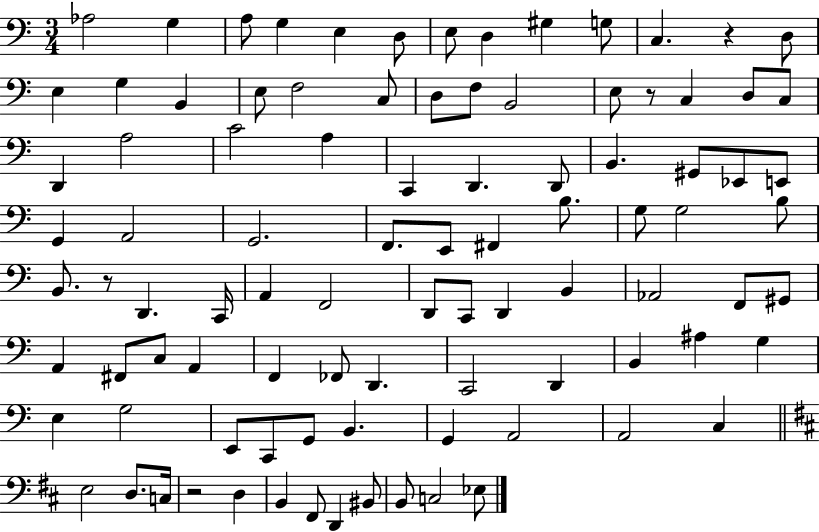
Ab3/h G3/q A3/e G3/q E3/q D3/e E3/e D3/q G#3/q G3/e C3/q. R/q D3/e E3/q G3/q B2/q E3/e F3/h C3/e D3/e F3/e B2/h E3/e R/e C3/q D3/e C3/e D2/q A3/h C4/h A3/q C2/q D2/q. D2/e B2/q. G#2/e Eb2/e E2/e G2/q A2/h G2/h. F2/e. E2/e F#2/q B3/e. G3/e G3/h B3/e B2/e. R/e D2/q. C2/s A2/q F2/h D2/e C2/e D2/q B2/q Ab2/h F2/e G#2/e A2/q F#2/e C3/e A2/q F2/q Fb2/e D2/q. C2/h D2/q B2/q A#3/q G3/q E3/q G3/h E2/e C2/e G2/e B2/q. G2/q A2/h A2/h C3/q E3/h D3/e. C3/s R/h D3/q B2/q F#2/e D2/q B#2/e B2/e C3/h Eb3/e